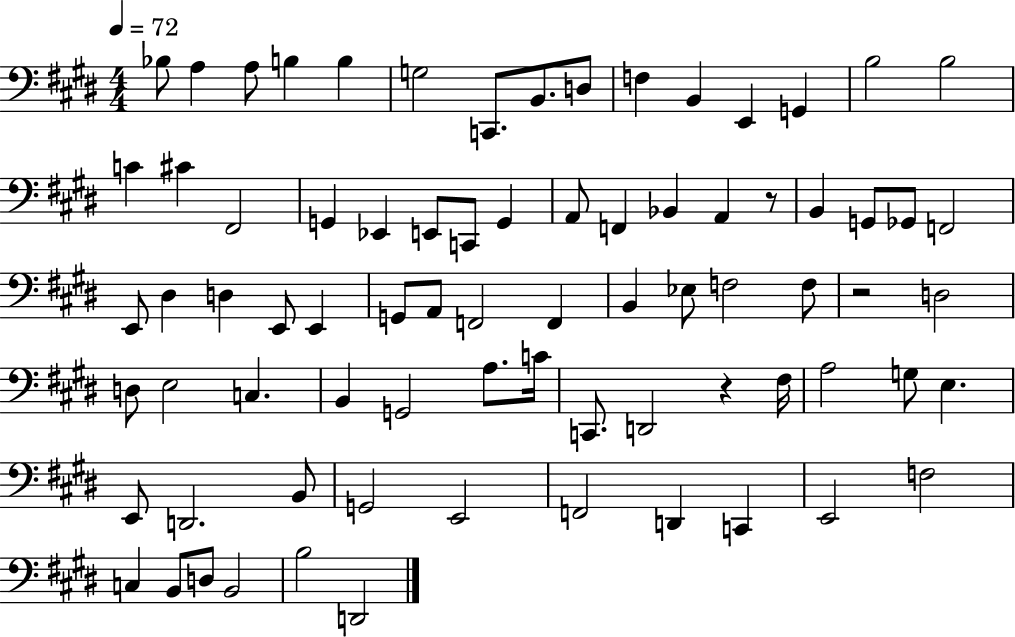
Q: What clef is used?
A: bass